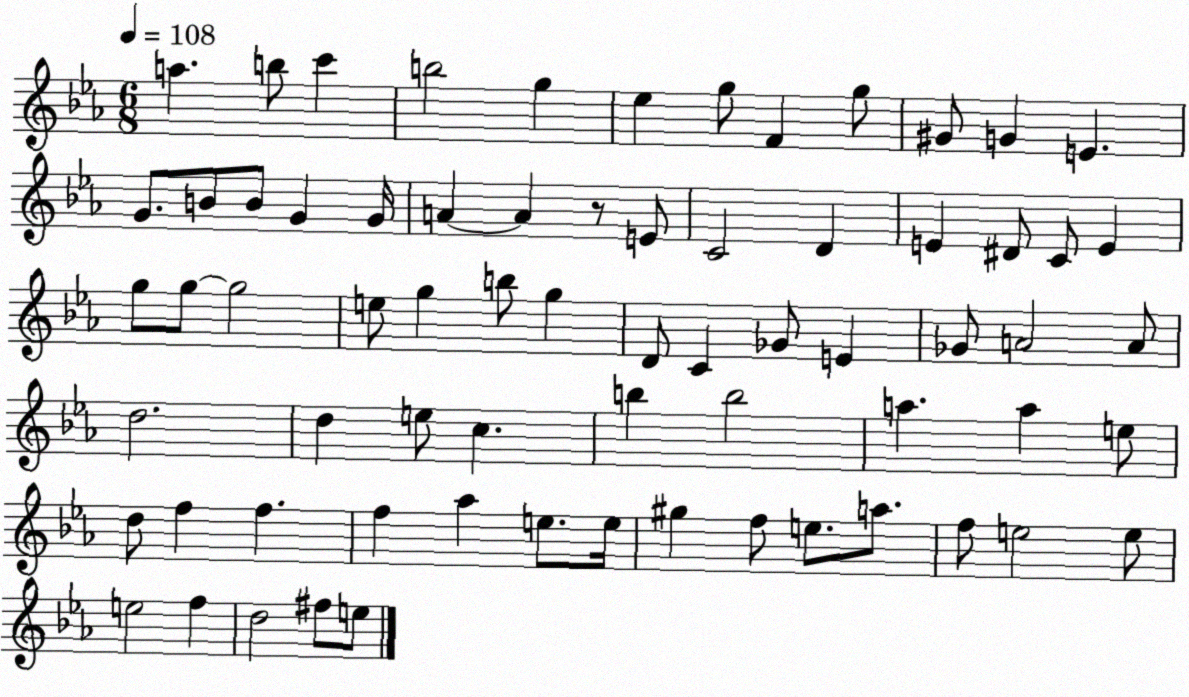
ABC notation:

X:1
T:
M:6/8
L:1/8
Q:1/4=108
K:Eb
=a3 =b c'2 | =b4 g2 | e2 g F2 g | ^G =G2 =E3 |
G3/2 =B =B G2 G/2 | =A2- =A2 z =E | C4 D2 | =E2 ^D C =E2 |
g g- g4 | =e g2 =b g2 | D C2 _G =E2 | _G =A4 =A |
d6 | d2 =e c3 | =b2 =b4 | =a3 =a2 =e |
d f2 f3 | f2 a2 =e3/2 =e/2 | ^g2 f =e3/2 =a3/2 | f =e4 =e |
=e4 f2 | d4 ^f =e |]